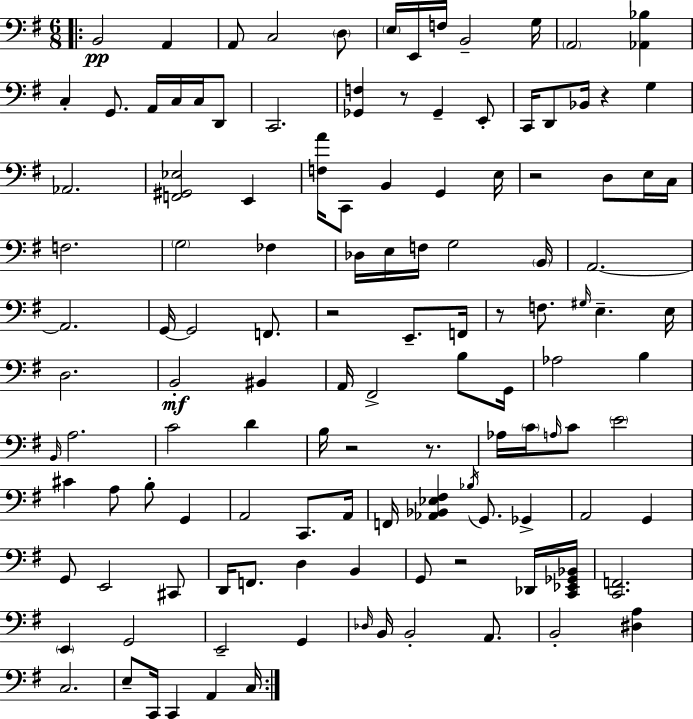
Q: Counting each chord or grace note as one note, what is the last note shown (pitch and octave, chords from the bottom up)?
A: C3